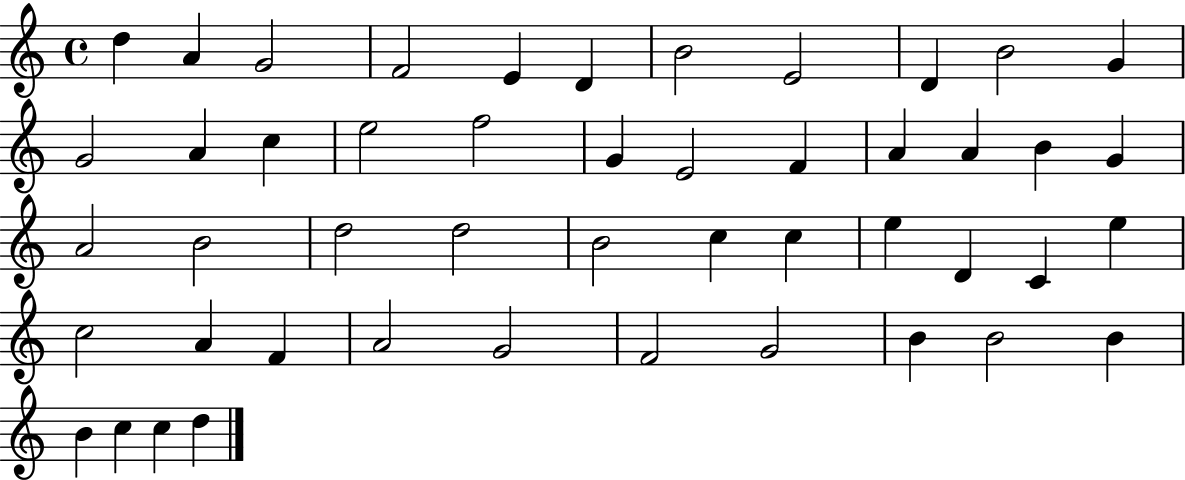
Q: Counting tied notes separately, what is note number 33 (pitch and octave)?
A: C4